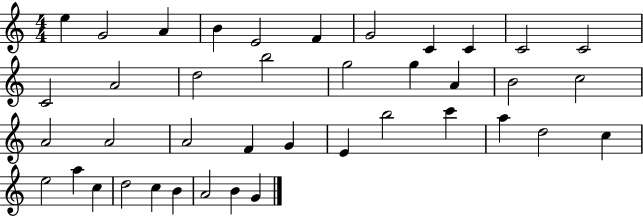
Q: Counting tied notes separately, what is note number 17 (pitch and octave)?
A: G5